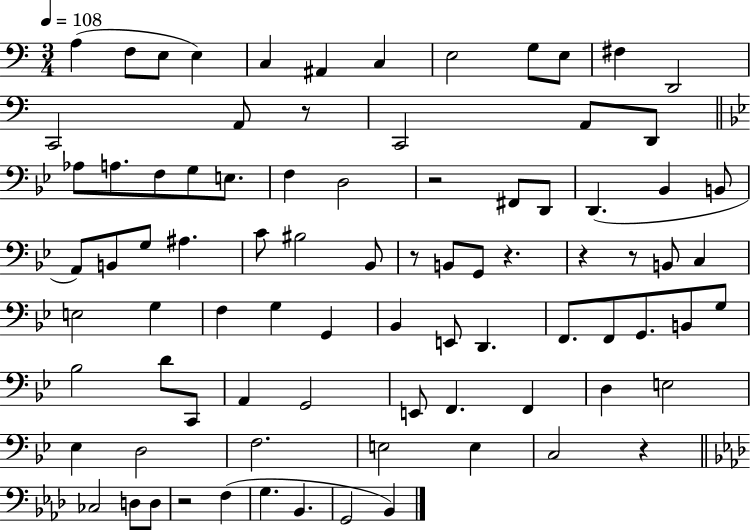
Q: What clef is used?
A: bass